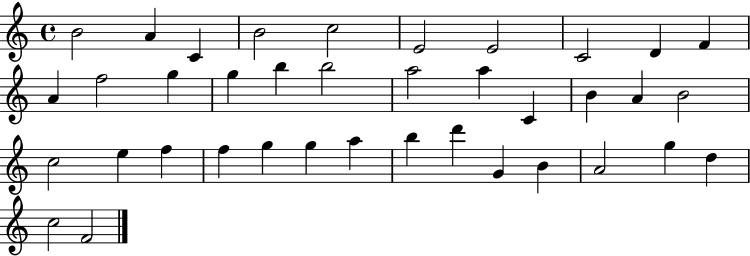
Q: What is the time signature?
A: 4/4